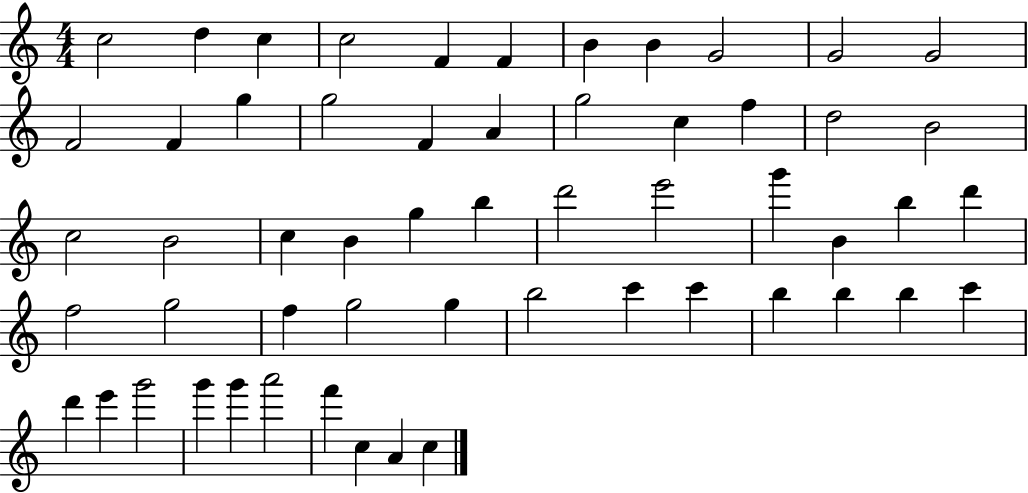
C5/h D5/q C5/q C5/h F4/q F4/q B4/q B4/q G4/h G4/h G4/h F4/h F4/q G5/q G5/h F4/q A4/q G5/h C5/q F5/q D5/h B4/h C5/h B4/h C5/q B4/q G5/q B5/q D6/h E6/h G6/q B4/q B5/q D6/q F5/h G5/h F5/q G5/h G5/q B5/h C6/q C6/q B5/q B5/q B5/q C6/q D6/q E6/q G6/h G6/q G6/q A6/h F6/q C5/q A4/q C5/q